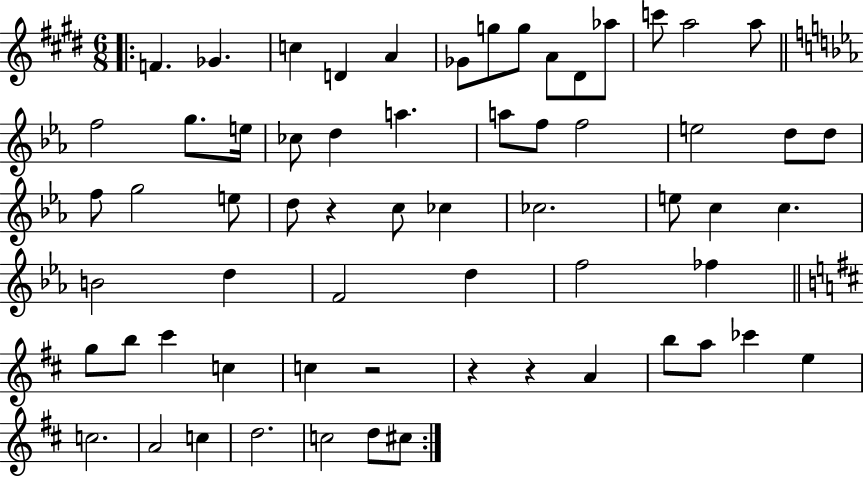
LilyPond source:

{
  \clef treble
  \numericTimeSignature
  \time 6/8
  \key e \major
  \repeat volta 2 { \bar ".|:" f'4. ges'4. | c''4 d'4 a'4 | ges'8 g''8 g''8 a'8 dis'8 aes''8 | c'''8 a''2 a''8 | \break \bar "||" \break \key ees \major f''2 g''8. e''16 | ces''8 d''4 a''4. | a''8 f''8 f''2 | e''2 d''8 d''8 | \break f''8 g''2 e''8 | d''8 r4 c''8 ces''4 | ces''2. | e''8 c''4 c''4. | \break b'2 d''4 | f'2 d''4 | f''2 fes''4 | \bar "||" \break \key d \major g''8 b''8 cis'''4 c''4 | c''4 r2 | r4 r4 a'4 | b''8 a''8 ces'''4 e''4 | \break c''2. | a'2 c''4 | d''2. | c''2 d''8 cis''8 | \break }
}